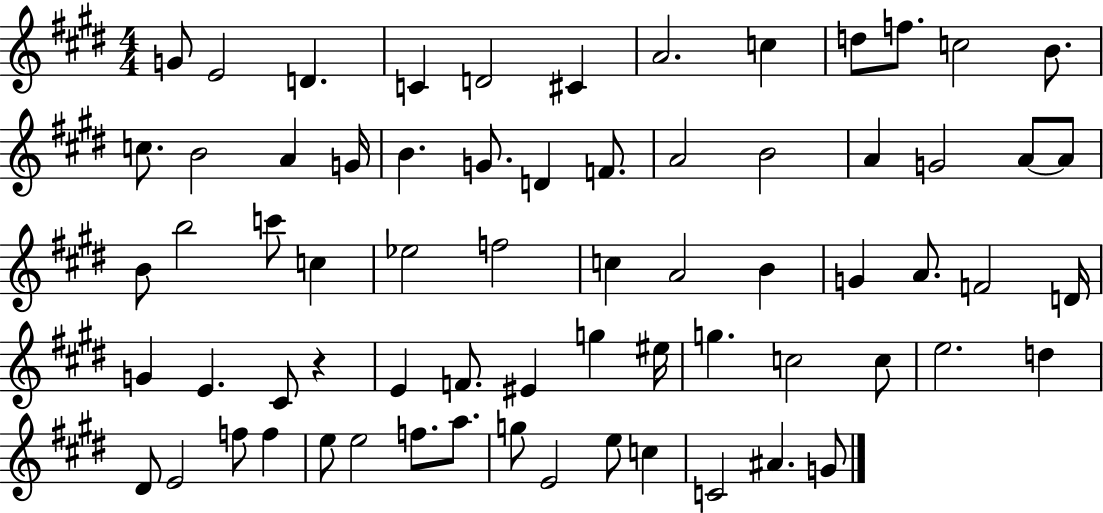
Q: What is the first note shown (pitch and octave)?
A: G4